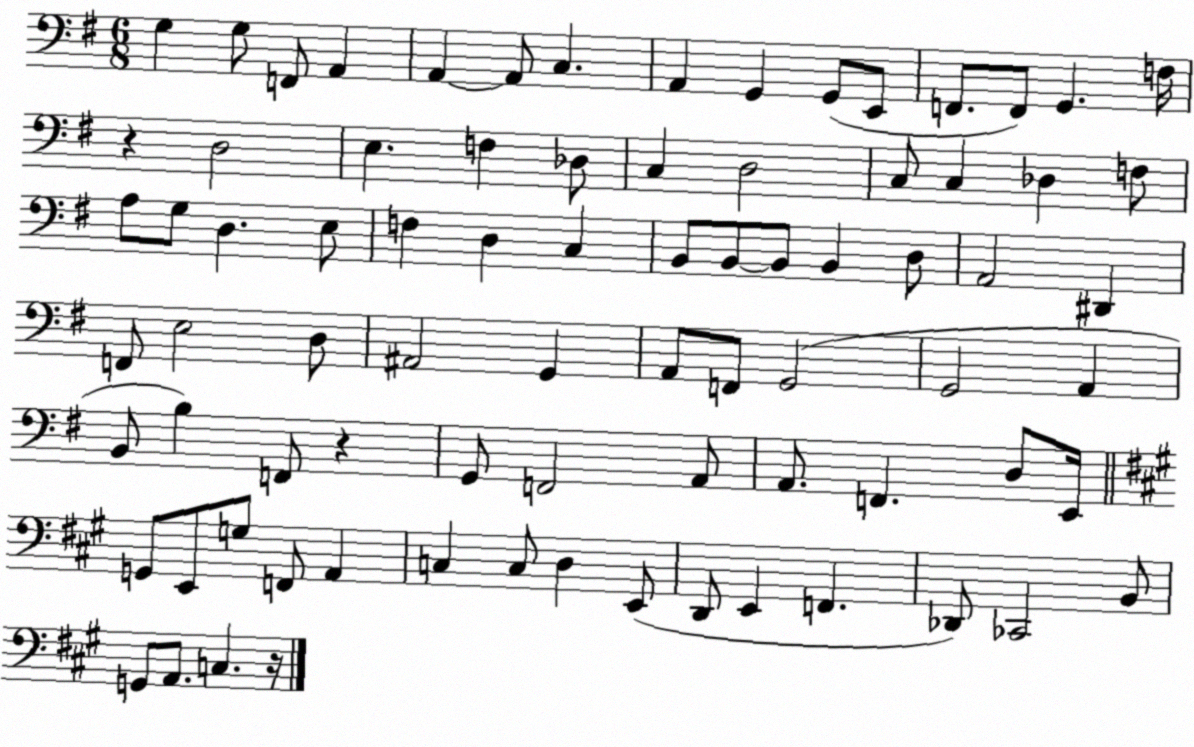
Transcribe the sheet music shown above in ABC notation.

X:1
T:
M:6/8
L:1/8
K:G clef=bass
G,2 G, =F,, A,,2 | A,,2- A,, C,3 | A,,2 G,,2 (G,, E,, | =F,,3/2 =F,,) G,,3 =F,/2 |
z2 D,4 | E,3 =F,2 _D, | C,2 D,4 | C, C,2 _D,2 =F, |
A, G, D,3 E, | =F,2 D,2 C,2 | B,, B,,- B,, B,,2 D, | A,,4 ^D,,2 |
=F,, E,4 D, | ^A,,4 G,,2 | A,, =F,, (G,,4 | G,,4 A,,2 |
B,, B,2) =F,, z2 | G,, =F,,4 A,, | A,,3/2 =F,,3 D, E,,/2 ||
K:A clef=bass
=G,, E,, =G, =F,, A,,2 | =C,2 =C, D,2 (E,, | D,, E,,2 =F,,3 | _D,,) _C,,4 B,, |
=G,, A,,3/2 =C,3 z/2 |]